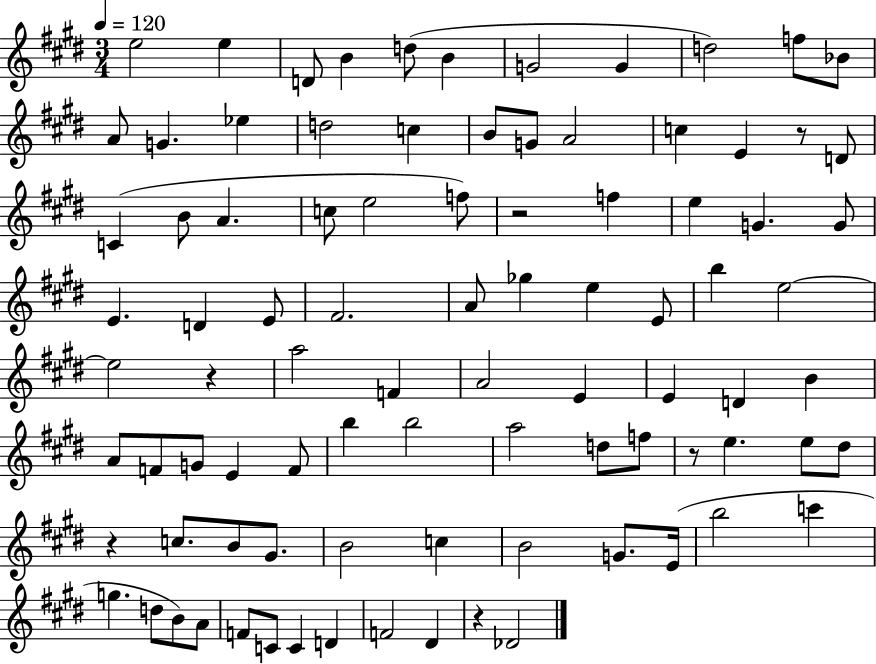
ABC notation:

X:1
T:
M:3/4
L:1/8
Q:1/4=120
K:E
e4 e2 | =D B2 (=d B2 | =G4 =G2 | =d4) =f _B |
A =G3 _e2 | =d4 =c2 | B =G A4 | =c2 E2 z =D |
(=C2 B A3 | =c e4 =f) | z4 =f2 | e2 =G3 =G |
E3 =D2 E | F6 | A _g2 e2 E | b2 e4- |
e4 z2 | a4 =F2 | A4 E2 | E2 =D2 B2 |
A =F =G E2 =F | b2 b4 | a4 =d =f | z e3 e d |
z2 =c3/2 B G3/2 | B4 =c2 | B4 =G3/2 (E/2 | b4 =c'2 |
=g3 =d B) A | =F =C =C2 =D2 | =F4 D2 | z2 _D4 |]